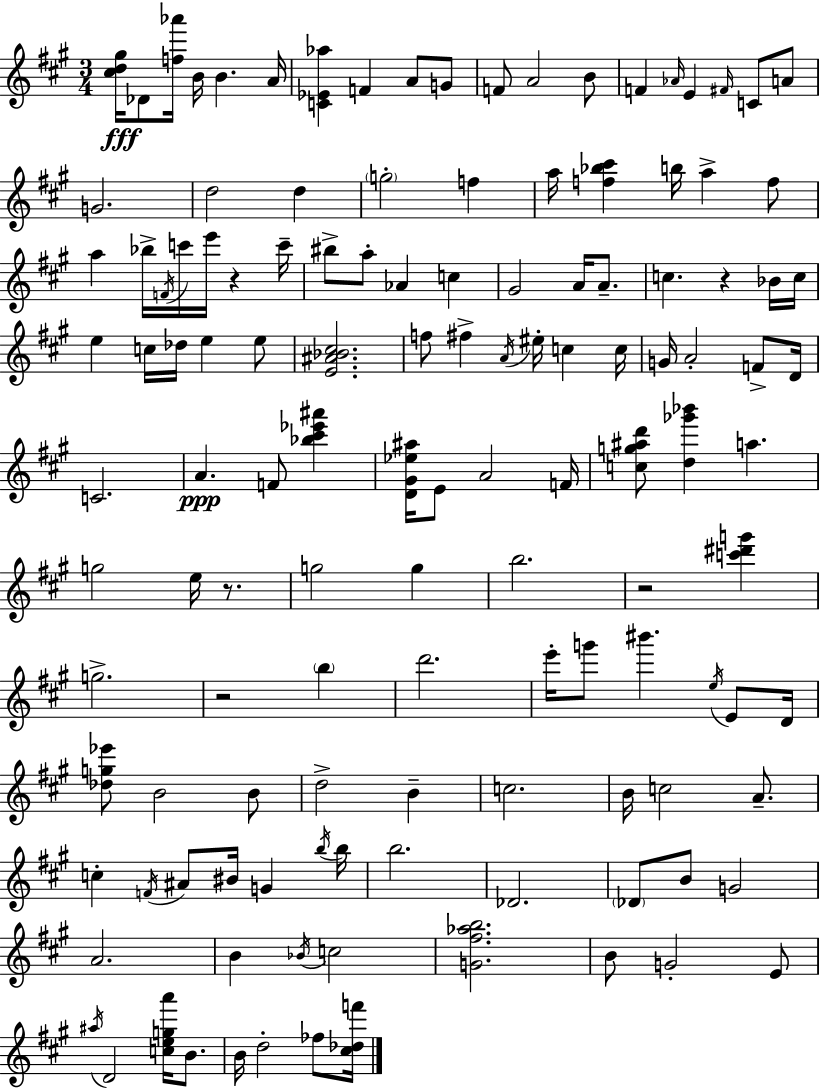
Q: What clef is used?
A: treble